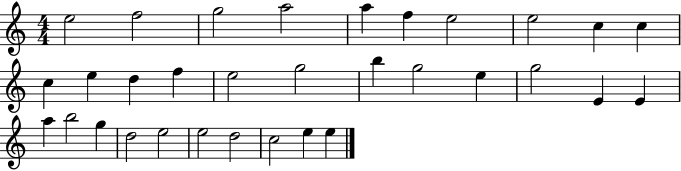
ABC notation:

X:1
T:
M:4/4
L:1/8
K:C
e4 f4 | g4 a4 | a2 f2 e4 | e4 c2 c2 |
c2 e2 d2 f2 | e4 g4 | b2 g4 e2 | g4 E2 E2 |
a2 b4 g2 | d4 e4 | e4 d4 | c4 e2 e2 |]